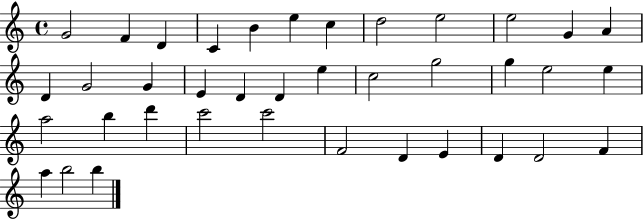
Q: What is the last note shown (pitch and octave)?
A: B5